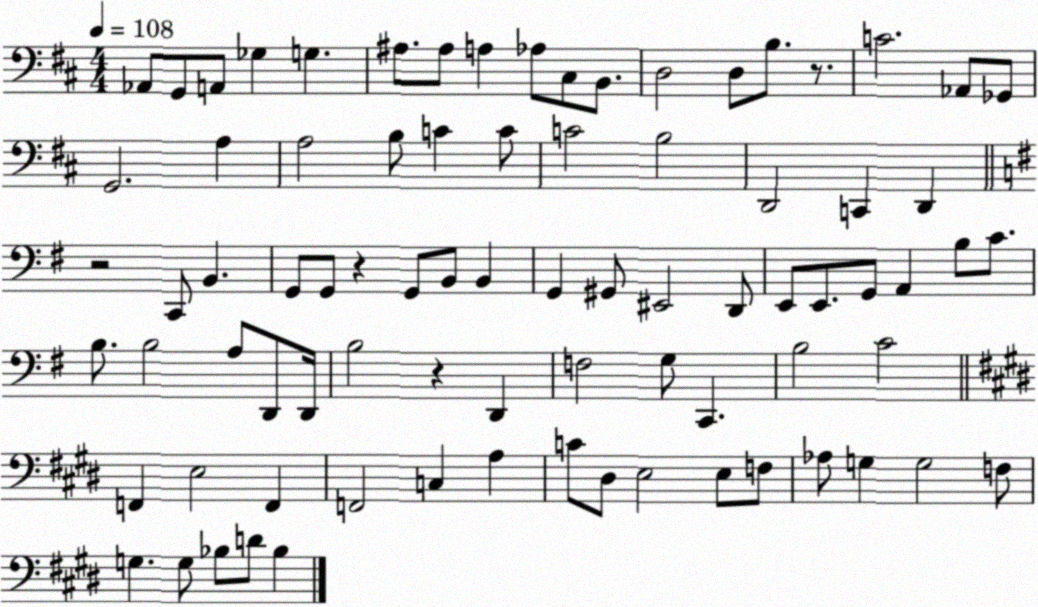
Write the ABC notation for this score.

X:1
T:
M:4/4
L:1/8
Q:1/4=108
K:D clef=bass
_A,, G,, =A,, _G,2 =G,3 | ^A,3/2 ^A, =A,2 _A, C, B,,3/2 | D,4 D, B,3/2 z3/2 | =C6 _A,, _G,, |
G,,6 A,2 | A,4 B, =C2 =C | =C4 B,4 | D,,4 =C,,2 D,,2 ||
K:Em clef=bass
z4 C,, B,,3 | G,, G,, z2 G,, B,, B,,2 | G,,2 ^G,, ^E,,4 D,, | E,, E,,3/2 G,, A,,2 B, C3/2 |
B,3/2 B,4 A, D,, D,,/2 | B,4 z2 D,,2 | =F,4 G, C,,3 | B,4 C4 ||
K:E clef=bass
=F,,2 E,4 =F,,2 | =F,,4 =C,2 A,2 | =C D, E,4 E, =F, | _A, =G,2 =G,4 =F, |
=G,3 =G, _B, =D _B,2 |]